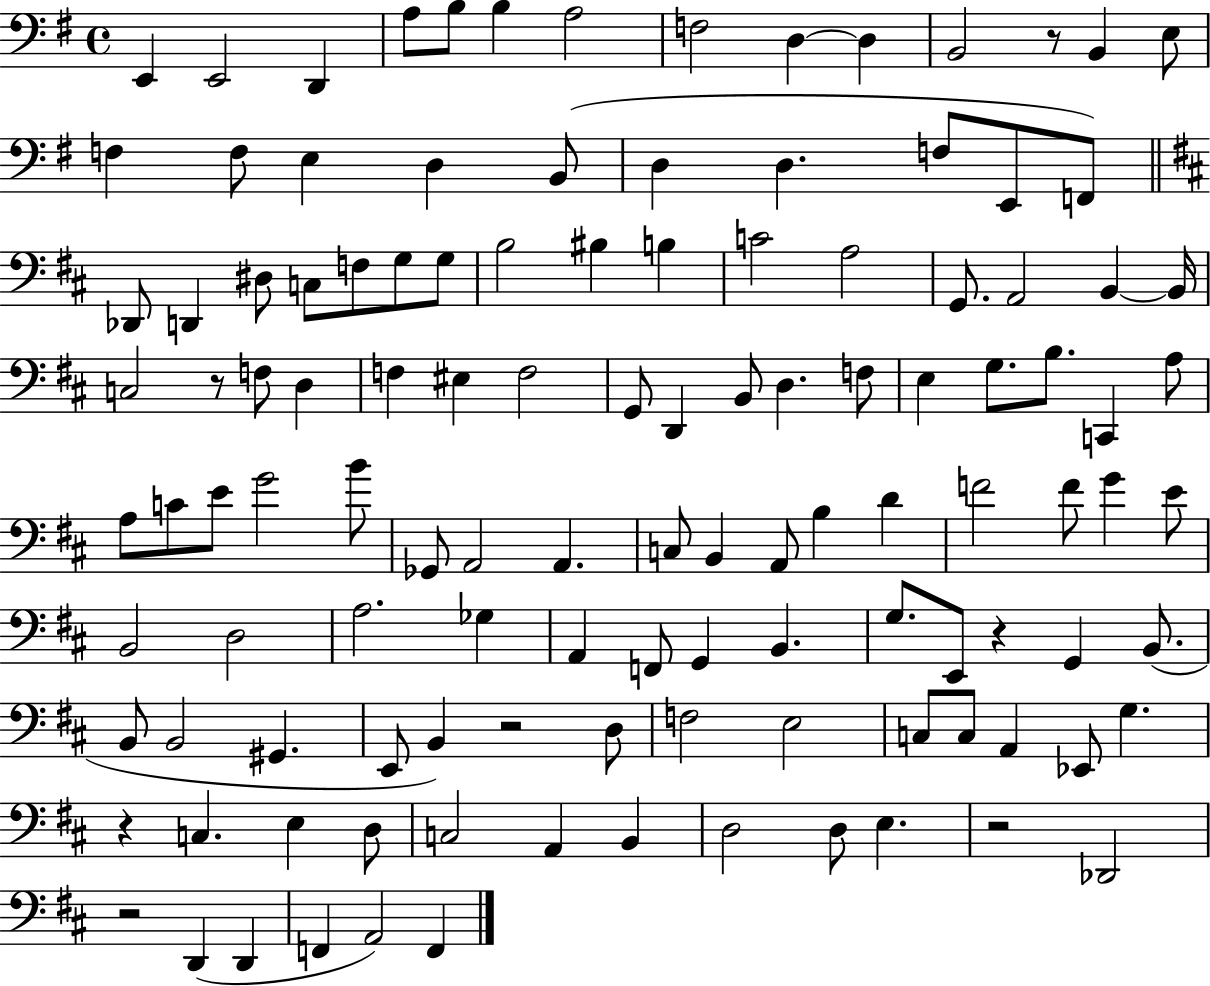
E2/q E2/h D2/q A3/e B3/e B3/q A3/h F3/h D3/q D3/q B2/h R/e B2/q E3/e F3/q F3/e E3/q D3/q B2/e D3/q D3/q. F3/e E2/e F2/e Db2/e D2/q D#3/e C3/e F3/e G3/e G3/e B3/h B#3/q B3/q C4/h A3/h G2/e. A2/h B2/q B2/s C3/h R/e F3/e D3/q F3/q E#3/q F3/h G2/e D2/q B2/e D3/q. F3/e E3/q G3/e. B3/e. C2/q A3/e A3/e C4/e E4/e G4/h B4/e Gb2/e A2/h A2/q. C3/e B2/q A2/e B3/q D4/q F4/h F4/e G4/q E4/e B2/h D3/h A3/h. Gb3/q A2/q F2/e G2/q B2/q. G3/e. E2/e R/q G2/q B2/e. B2/e B2/h G#2/q. E2/e B2/q R/h D3/e F3/h E3/h C3/e C3/e A2/q Eb2/e G3/q. R/q C3/q. E3/q D3/e C3/h A2/q B2/q D3/h D3/e E3/q. R/h Db2/h R/h D2/q D2/q F2/q A2/h F2/q